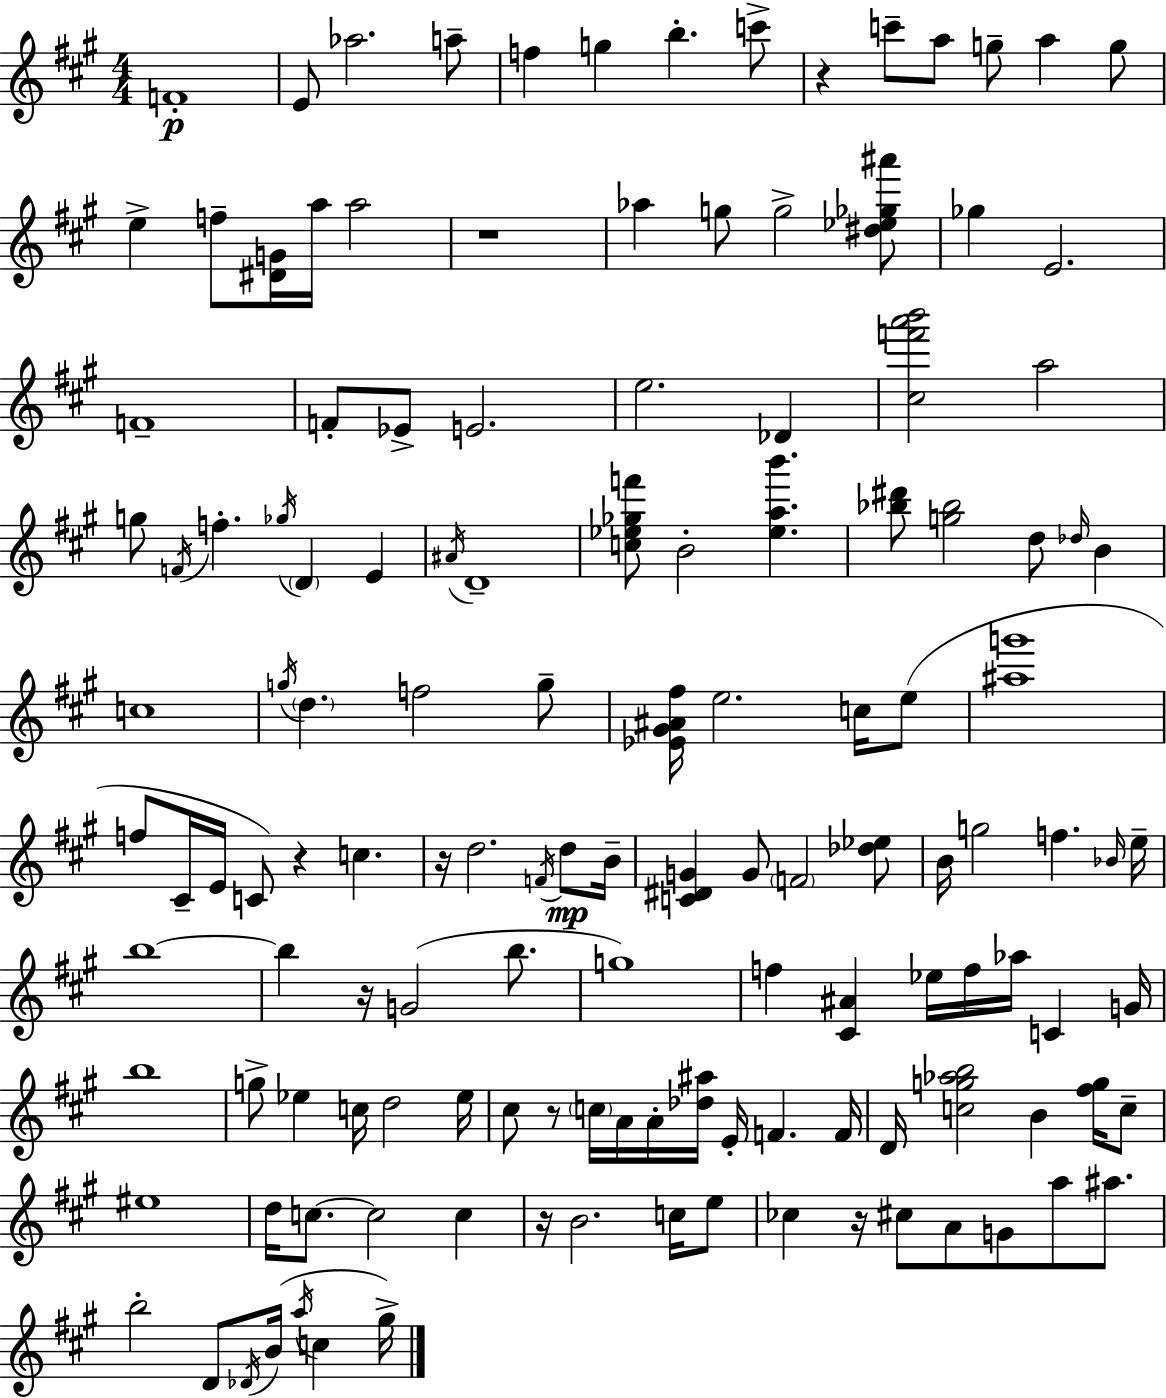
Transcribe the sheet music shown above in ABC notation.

X:1
T:
M:4/4
L:1/8
K:A
!p!.=F8 | E _a6 !tenuto!=a | =f2 =g2 .b3 !accent!=c' | z2 !tenuto!=c' a !tenuto!=g a2 =g |
!accent!e2 !tenuto!=f [^D=G]/2 a/2 a4 | z8 | _a2 =g !accent!=g4 [^d_e_g^a'] | _g2 E6 |
!tenuto!=F8 | .=F !accent!_E =E6 | e6 _D2 | [c=f'a'b']4 a4 |
=g {/=F/2} .=f3 {/_g/2} D2 E2 | {/^A/2} !tenuto!D8 | [=c_e_g=f'] .B4 [_eab']3 | [_b^d'] [=g_b]4 =d {_d/2} =B2 |
=c8 | {/=g/2} d3 =f4 !tenuto!=g | [_EG^Af]/2 =e6 =c/2 (=e | [^a=g']8 |
=f !tenuto!C/2 E/2 =C) z2 =c3 | z/2 d6 {/=F/2} !mp!d !tenuto!B/2 | [=C^D=G]2 =G =F4 [_d_e] | B/2 =g4 =f3 {_B/2} !tenuto!e/2 |
b8- | b2 z/2 (=G4 b3/2 | =g8) | =f2 [C^A]2 _e/2 =f/2 _a/2 =C2 =G/2 |
b8 | !accent!=g _e2 =c/2 d4 _e/2 | c z =c/2 A/2 .A/2 [_d^a]/2 .E/2 =F3 =F/2 | D/2 [=c=g_ab]4 B2 [f=g]/2 !tenuto!=c |
^e8 | d/2 =c3/2- =c4 =c2 | z/2 B6 =c/2 e | _c2 z/2 ^c A =G a ^a3/2 |
.b4 D {/_D/2} (B/2 {/a/2} =c2 !accent!g/2) |]